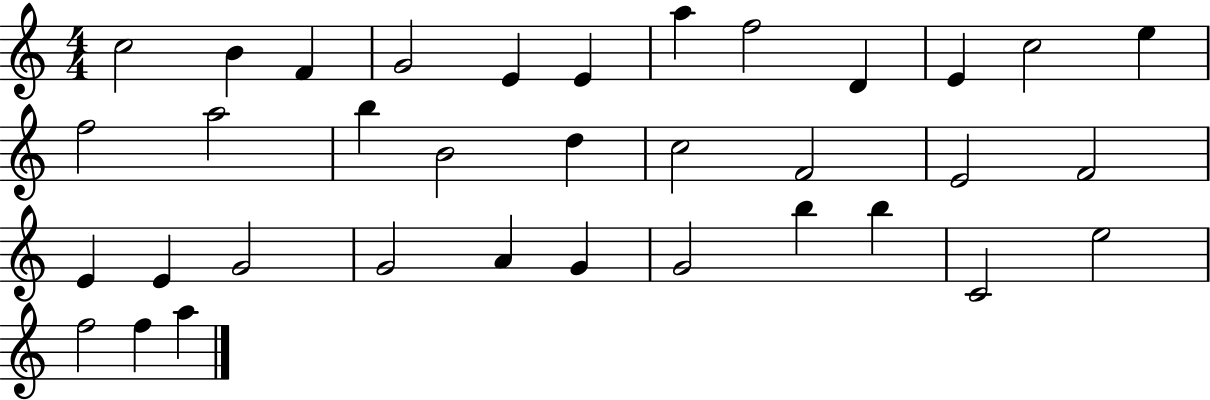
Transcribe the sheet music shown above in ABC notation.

X:1
T:
M:4/4
L:1/8
K:C
c4 B2 F2 | G4 E2 E2 | a2 f4 D2 | E2 c4 e2 |
f4 a4 | b2 B4 d2 | c4 F4 | E4 F4 |
E2 E2 G4 | G4 A2 G2 | G4 b2 b2 | C4 e4 |
f4 f2 a2 |]